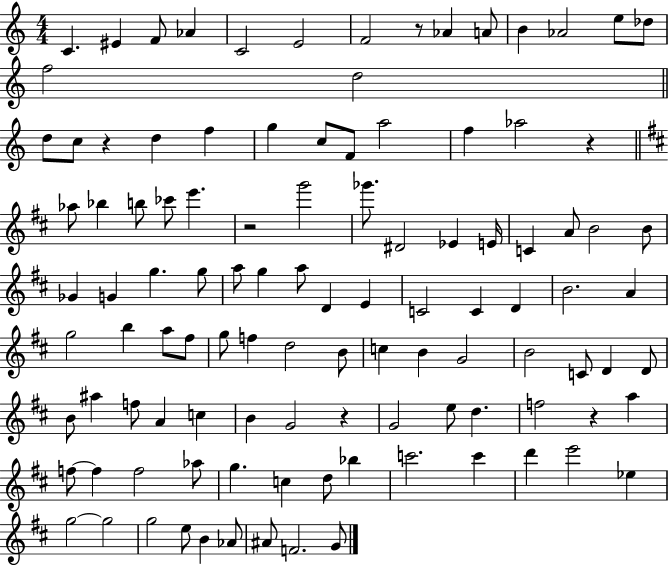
{
  \clef treble
  \numericTimeSignature
  \time 4/4
  \key c \major
  c'4. eis'4 f'8 aes'4 | c'2 e'2 | f'2 r8 aes'4 a'8 | b'4 aes'2 e''8 des''8 | \break f''2 d''2 | \bar "||" \break \key c \major d''8 c''8 r4 d''4 f''4 | g''4 c''8 f'8 a''2 | f''4 aes''2 r4 | \bar "||" \break \key d \major aes''8 bes''4 b''8 ces'''8 e'''4. | r2 g'''2 | ges'''8. dis'2 ees'4 e'16 | c'4 a'8 b'2 b'8 | \break ges'4 g'4 g''4. g''8 | a''8 g''4 a''8 d'4 e'4 | c'2 c'4 d'4 | b'2. a'4 | \break g''2 b''4 a''8 fis''8 | g''8 f''4 d''2 b'8 | c''4 b'4 g'2 | b'2 c'8 d'4 d'8 | \break b'8 ais''4 f''8 a'4 c''4 | b'4 g'2 r4 | g'2 e''8 d''4. | f''2 r4 a''4 | \break f''8~ f''4 f''2 aes''8 | g''4. c''4 d''8 bes''4 | c'''2. c'''4 | d'''4 e'''2 ees''4 | \break g''2~ g''2 | g''2 e''8 b'4 aes'8 | ais'8 f'2. g'8 | \bar "|."
}